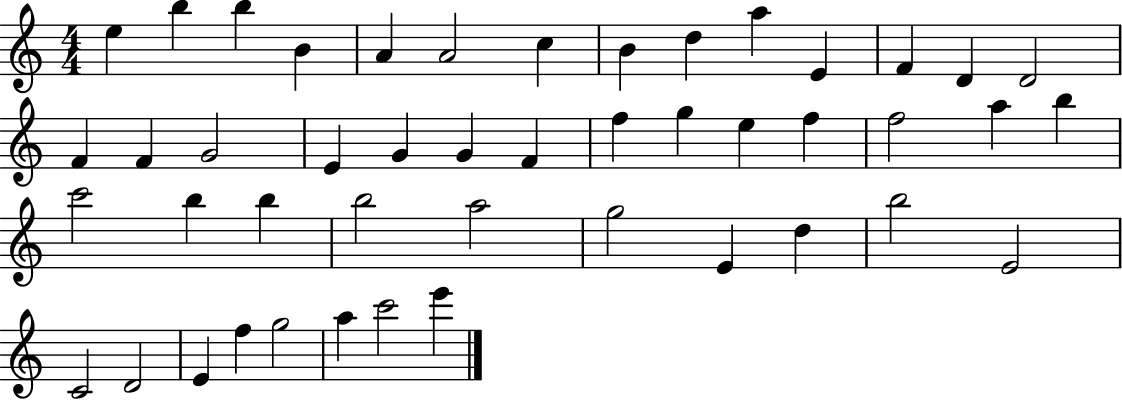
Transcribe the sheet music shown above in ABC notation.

X:1
T:
M:4/4
L:1/8
K:C
e2 b2 b2 B2 | A2 A4 c2 | B2 d2 a2 E2 | F2 D2 D4 |
F2 F2 G4 | E2 G2 G2 F2 | f2 g2 e2 f2 | f4 a2 b2 |
c'4 b2 b2 | b4 a4 | g4 E2 d2 | b4 E4 |
C4 D4 | E2 f2 g4 | a2 c'4 e'2 |]